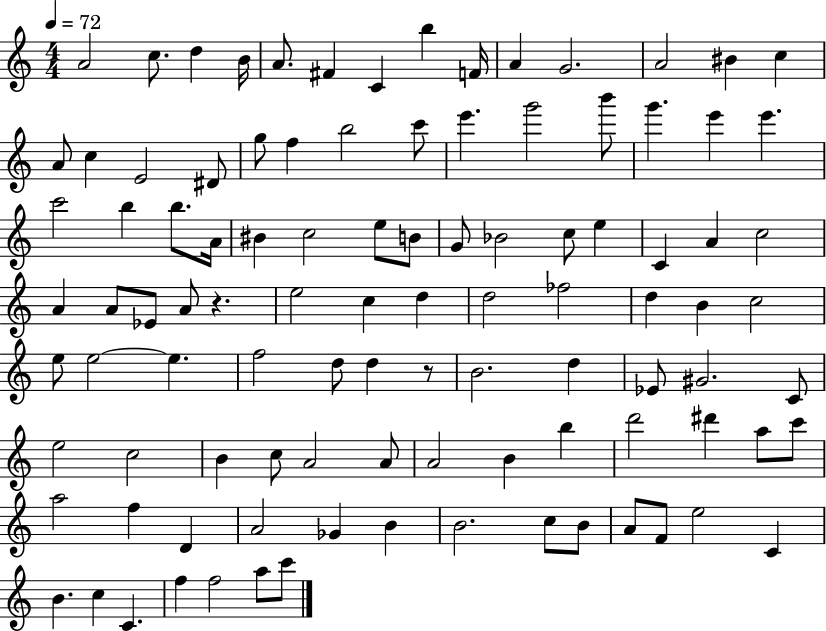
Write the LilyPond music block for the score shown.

{
  \clef treble
  \numericTimeSignature
  \time 4/4
  \key c \major
  \tempo 4 = 72
  a'2 c''8. d''4 b'16 | a'8. fis'4 c'4 b''4 f'16 | a'4 g'2. | a'2 bis'4 c''4 | \break a'8 c''4 e'2 dis'8 | g''8 f''4 b''2 c'''8 | e'''4. g'''2 b'''8 | g'''4. e'''4 e'''4. | \break c'''2 b''4 b''8. a'16 | bis'4 c''2 e''8 b'8 | g'8 bes'2 c''8 e''4 | c'4 a'4 c''2 | \break a'4 a'8 ees'8 a'8 r4. | e''2 c''4 d''4 | d''2 fes''2 | d''4 b'4 c''2 | \break e''8 e''2~ e''4. | f''2 d''8 d''4 r8 | b'2. d''4 | ees'8 gis'2. c'8 | \break e''2 c''2 | b'4 c''8 a'2 a'8 | a'2 b'4 b''4 | d'''2 dis'''4 a''8 c'''8 | \break a''2 f''4 d'4 | a'2 ges'4 b'4 | b'2. c''8 b'8 | a'8 f'8 e''2 c'4 | \break b'4. c''4 c'4. | f''4 f''2 a''8 c'''8 | \bar "|."
}